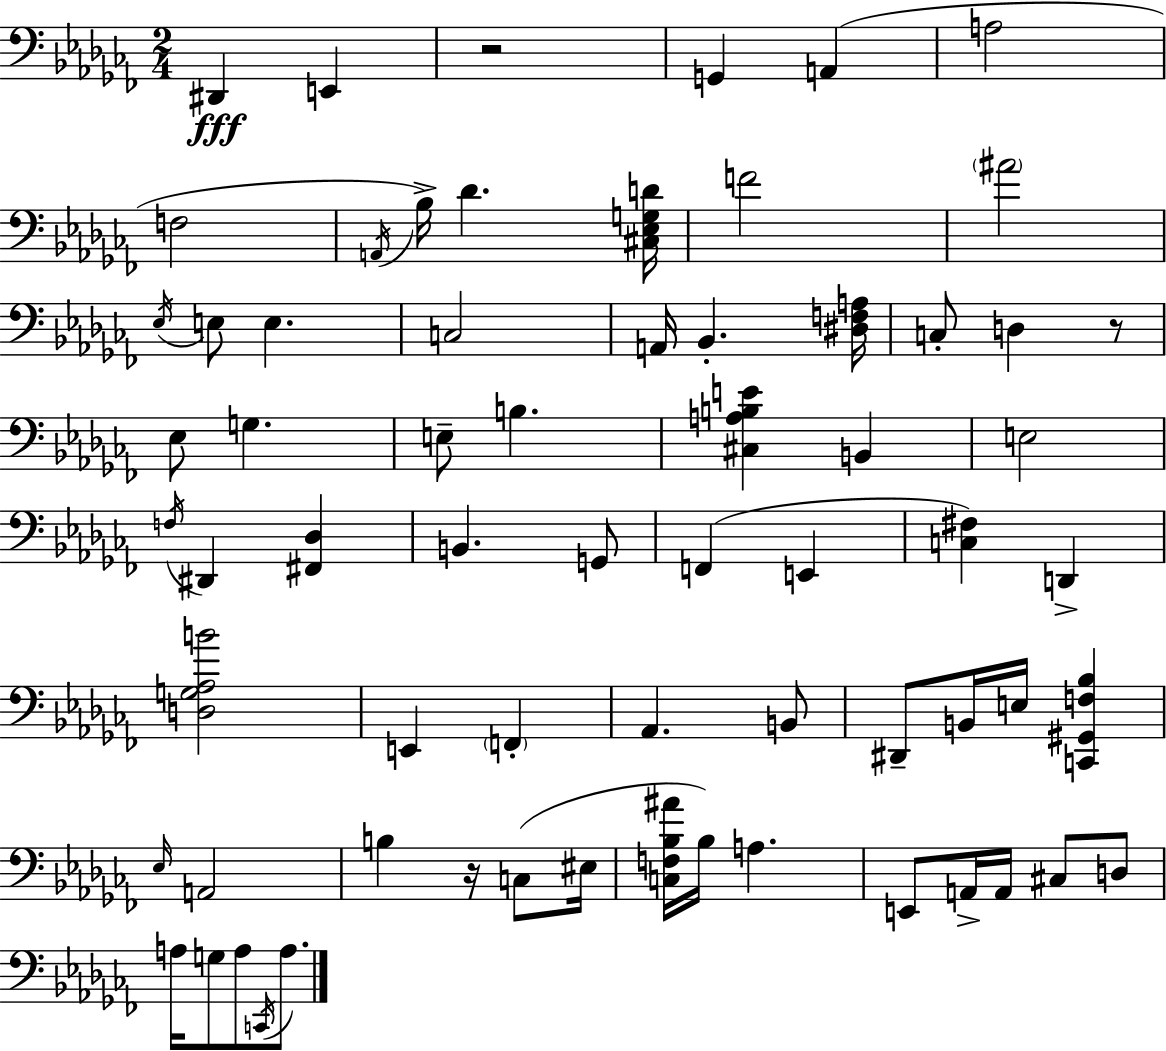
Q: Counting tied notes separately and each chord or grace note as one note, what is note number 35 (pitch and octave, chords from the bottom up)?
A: E2